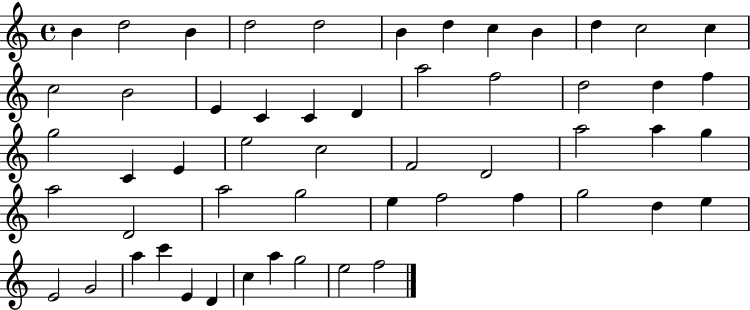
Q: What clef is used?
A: treble